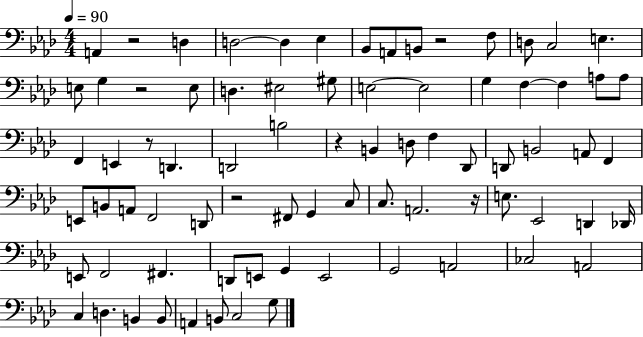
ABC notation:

X:1
T:
M:4/4
L:1/8
Q:1/4=90
K:Ab clef=bass
=A,,2 z4 =D,2 | =D,4- =D,2 E,2 | B,, =A,, =B,, z4 F, | =D, C,4 =E,3 |
=E, G,2 z4 =E, | =D,3 ^E,4 ^G, | =E,4- =E,4 | G,2 F,2- F,2 =A, =A, |
F,,2 =E,,2 z =D,,3 | =D,,4 =B,4 | z2 =B,,2 =D, F,2 _D,, | =D,, =B,,4 =A,, F,,2 |
=E,, =B,, =A,, F,,4 =D,, | z4 ^F,, G,,2 C, | C,3/2 =A,,6 z/2 | =E,3/2 _E,,4 =D,,2 _D,,/2 |
=E,, F,,4 ^F,,3 | =D,, =E,, G,,2 =E,,4 | G,,4 =A,,4 | _C,4 =A,,4 |
C,2 =D,3 =B,,2 =B,, | =A,,2 =B,, C,4 G, |]